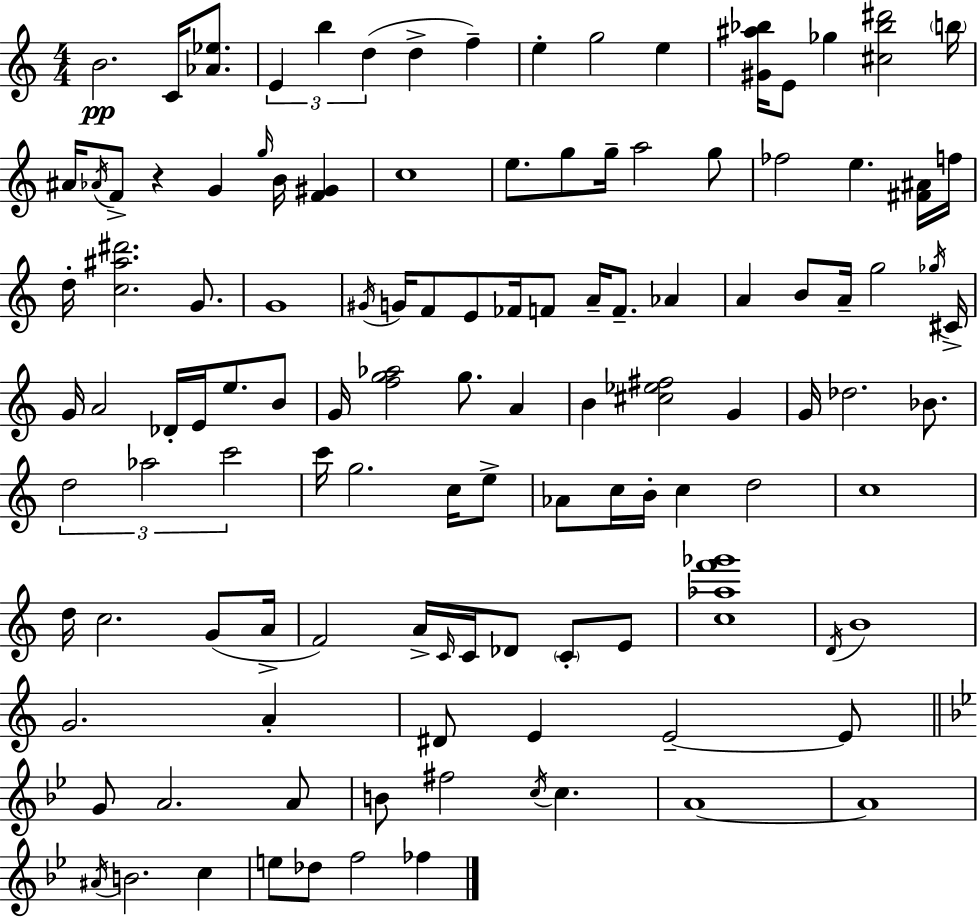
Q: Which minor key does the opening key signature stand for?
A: A minor